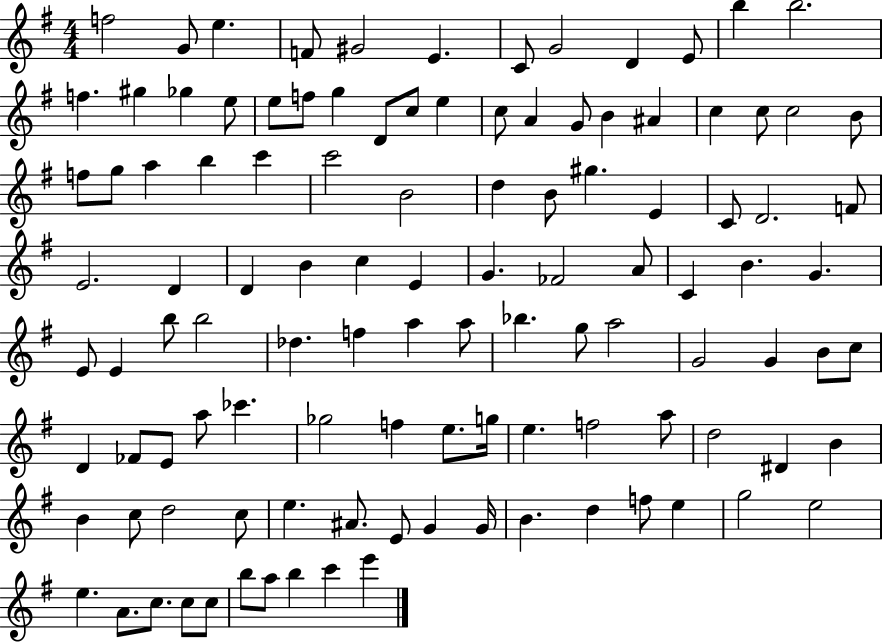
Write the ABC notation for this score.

X:1
T:
M:4/4
L:1/8
K:G
=f4 G e3 | =F ^G4 E3 | C G4 D2 E | b2 b6 |
=f3 ^g2 _g2 e | e =f g2 D c e2 | c A2 G B2 ^A2 | c2 c c4 B |
=f g a2 b2 c'2 | c'4 B4 | d2 B ^g3 E2 | C D6 =F |
E6 D2 | D2 B2 c2 E2 | G3 _F4 A | C2 B3 G3 |
E E2 b b4 | _d3 =f2 a2 a | _b3 g a4 | G4 G2 B c |
D2 _F E a _c'3 | _g4 =f2 e3/2 =g/2 | e3 =f4 a | d4 ^D2 B2 |
B2 c d4 c | e3 ^A3/2 E G2 G/2 | B3 d2 =f e2 | g4 e4 |
e3 A3/2 c3/2 c c | b a b2 c'2 e'2 |]